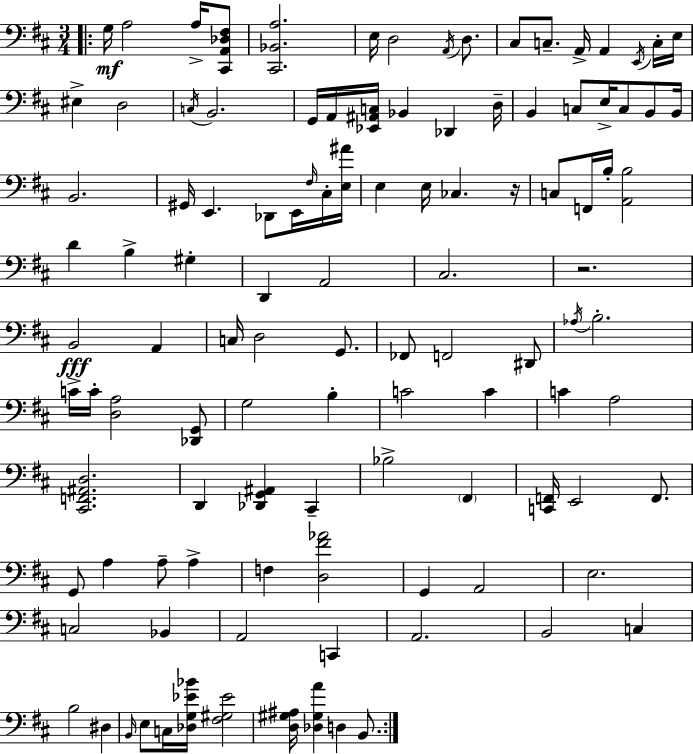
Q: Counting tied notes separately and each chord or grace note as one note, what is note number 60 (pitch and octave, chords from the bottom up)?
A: F2